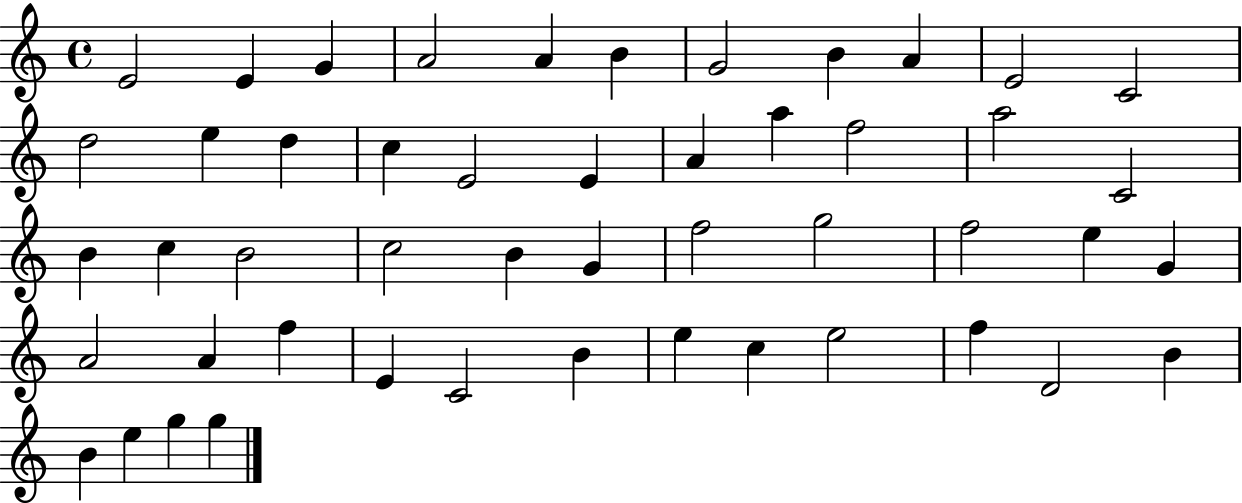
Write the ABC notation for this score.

X:1
T:
M:C
L:1/8
K:C
E4 E2 G2 | A4 A2 B2 | G4 B2 A2 | E4 C4 |
d4 e2 d2 | c2 E4 E2 | A2 a2 f4 | a4 C4 |
B2 c2 B4 | c4 B2 G2 | f4 g4 | f4 e2 G2 |
A4 A2 f2 | E2 C4 B2 | e2 c2 e4 | f2 D4 B2 |
B2 e2 g2 g2 |]